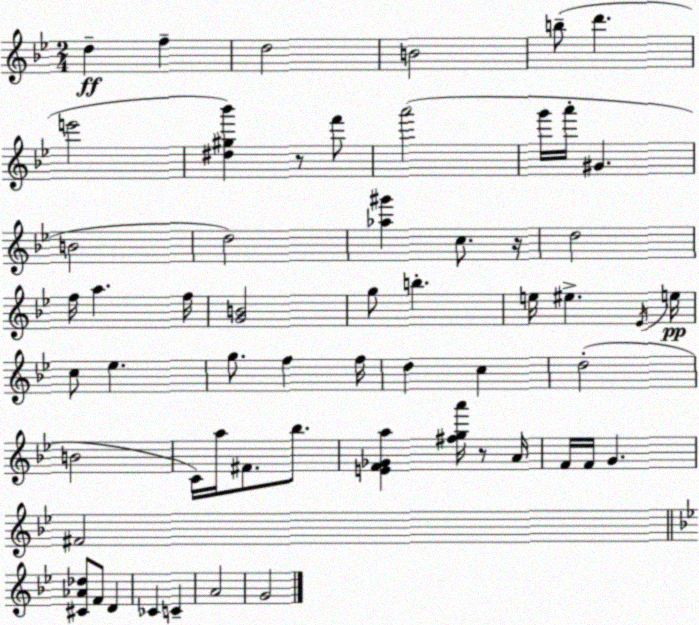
X:1
T:
M:2/4
L:1/8
K:Gm
!ff!!tenuto!d2 !tenuto!f2 | d4 | =B4 | (!tenuto!=b d'3 |
=e'4 | [^d^gb']2) z f' | (a'4 | g'/2 .a'/2 ^G3 |
=B4 | d4) | [_a^g']2 c3/2 z/2 | d4 |
f/2 a3 f/2 | [G=B]4 | g .=b3 | =e/2 !accent!^e3 {/_E/2} !pp!=e/2 |
c e3 | g3/2 f2 f/2 | d2 c2 | (.d4 |
=B4 | C/2) a/2 ^F3/2 b3/2 | [=EF_Ga]2 [^f=ga']/2 z A/2 | F/2 F/2 G3 |
^F4 ||
K:Bb
[^C_A_d] F =D2 | _C2 !tenuto!=C2 | A4 | G4 |]